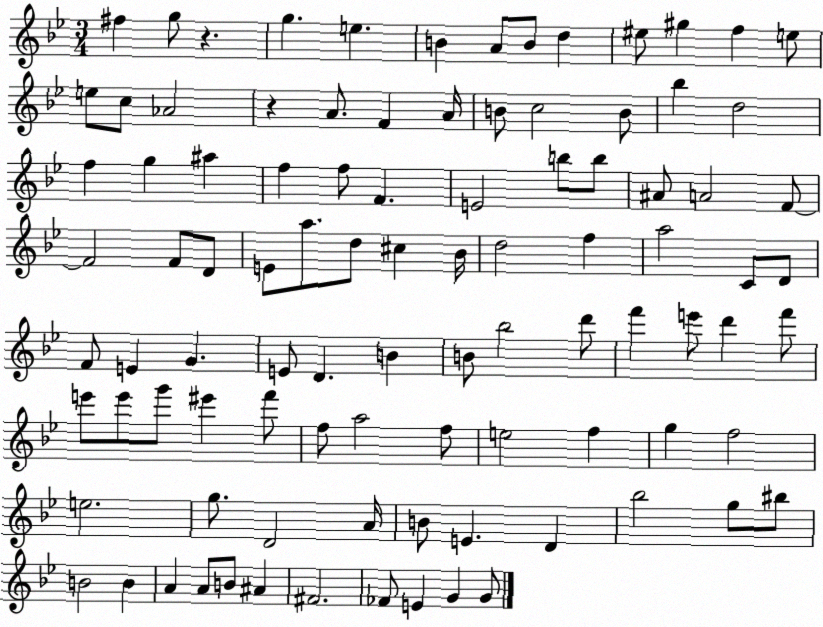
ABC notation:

X:1
T:
M:3/4
L:1/8
K:Bb
^f2 g z3 | g3 =e3 | =B2 A =B d2 | ^e ^g2 f2 =e |
=e c _A4 | z2 A3/2 F2 A/2 | =B c4 =B | b2 d4 |
f2 g2 ^a2 | f2 f F3 | =E4 =b =b | ^A =A4 F- |
F4 F D | =E a3/2 d ^c2 B/2 | d4 f2 | a4 C D |
F =E2 G3 | =E D3 =B2 | =B _b4 d' | f'2 =e' d'2 f' |
=e' =e' g' ^e'2 f' | f a4 f | =e4 f2 | g2 f4 |
=e6 | g3/2 D4 A/2 | =B =E3 D2 | b4 g ^b |
=B4 =B2 | A2 A =B ^A2 | ^F6 | _F =E2 G2 G |]